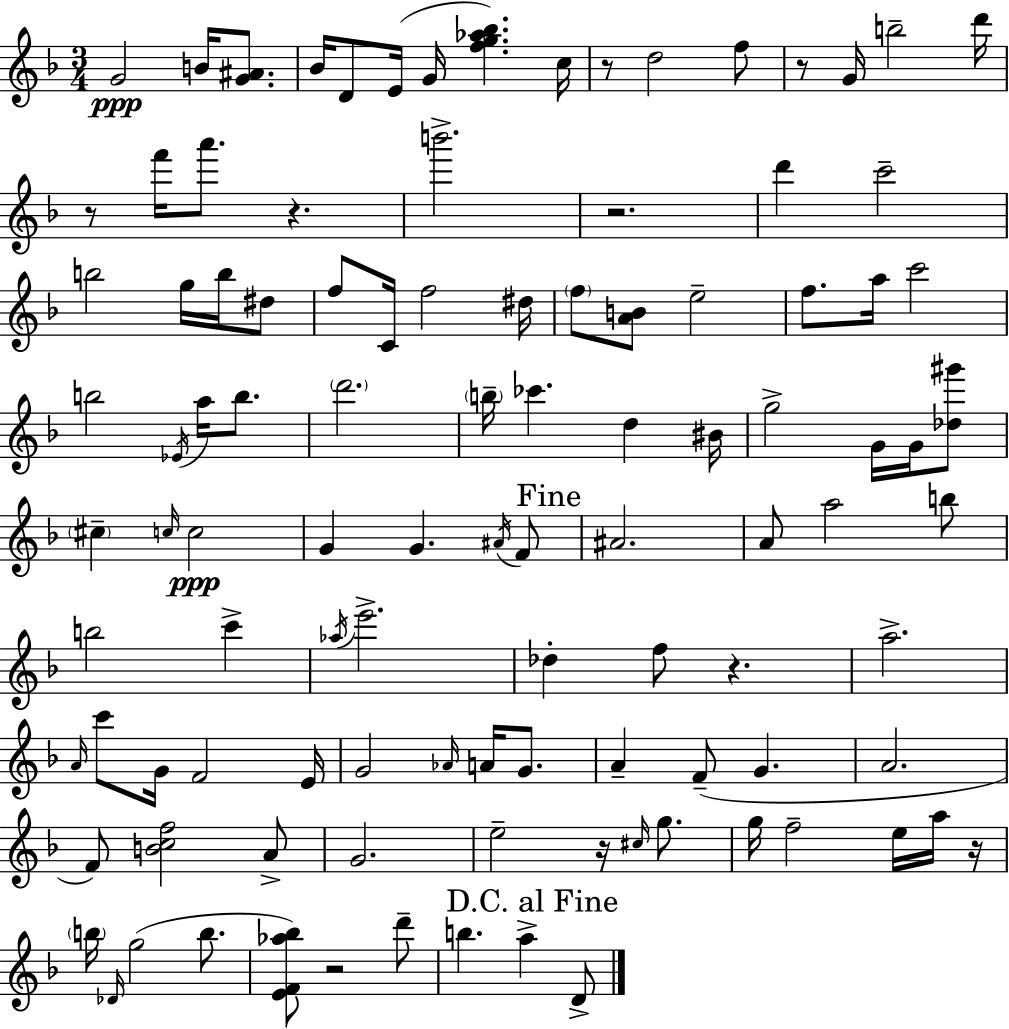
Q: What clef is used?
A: treble